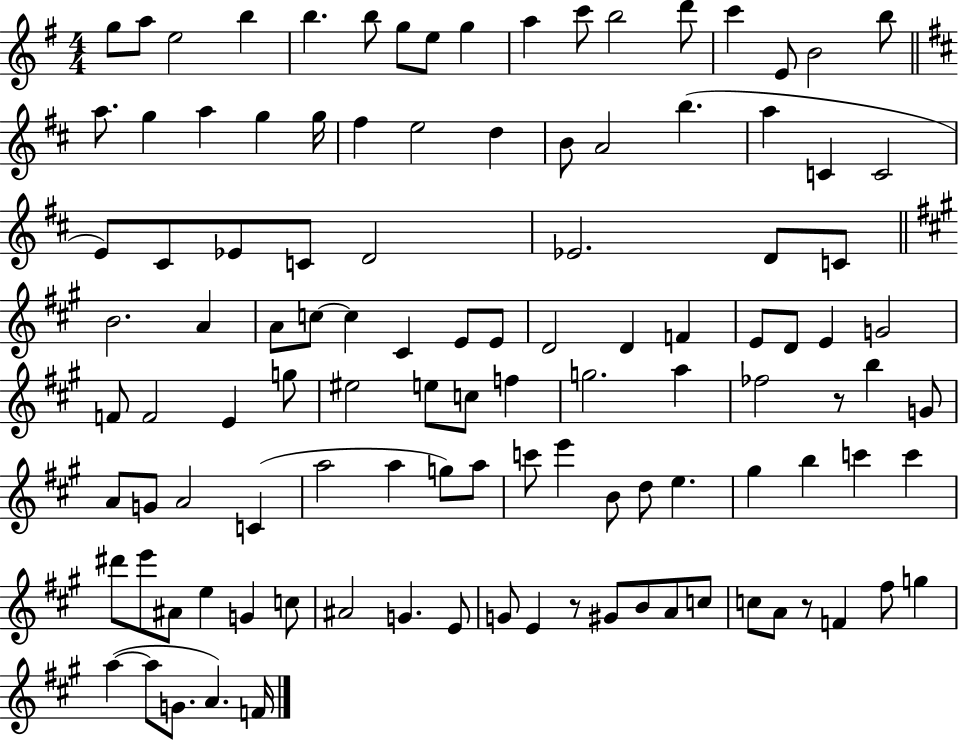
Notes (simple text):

G5/e A5/e E5/h B5/q B5/q. B5/e G5/e E5/e G5/q A5/q C6/e B5/h D6/e C6/q E4/e B4/h B5/e A5/e. G5/q A5/q G5/q G5/s F#5/q E5/h D5/q B4/e A4/h B5/q. A5/q C4/q C4/h E4/e C#4/e Eb4/e C4/e D4/h Eb4/h. D4/e C4/e B4/h. A4/q A4/e C5/e C5/q C#4/q E4/e E4/e D4/h D4/q F4/q E4/e D4/e E4/q G4/h F4/e F4/h E4/q G5/e E#5/h E5/e C5/e F5/q G5/h. A5/q Fb5/h R/e B5/q G4/e A4/e G4/e A4/h C4/q A5/h A5/q G5/e A5/e C6/e E6/q B4/e D5/e E5/q. G#5/q B5/q C6/q C6/q D#6/e E6/e A#4/e E5/q G4/q C5/e A#4/h G4/q. E4/e G4/e E4/q R/e G#4/e B4/e A4/e C5/e C5/e A4/e R/e F4/q F#5/e G5/q A5/q A5/e G4/e. A4/q. F4/s